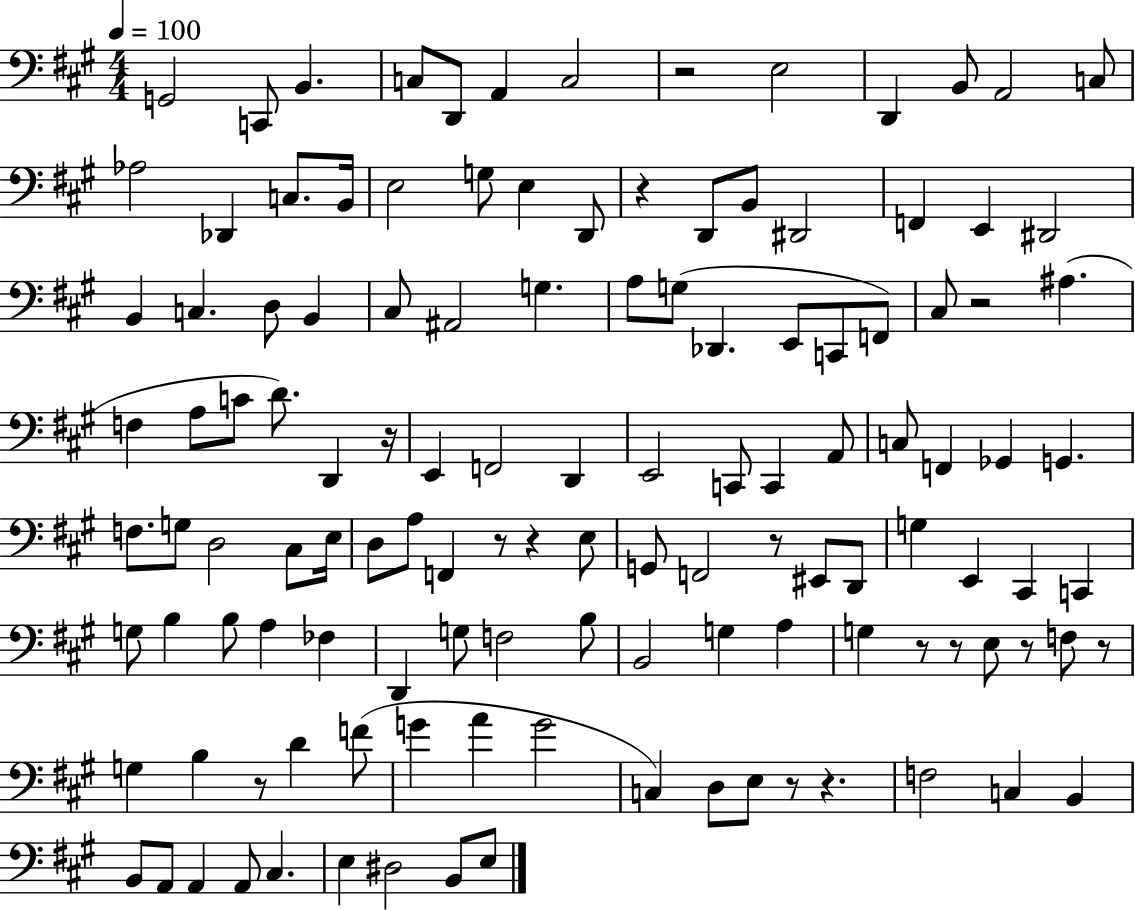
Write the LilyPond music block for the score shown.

{
  \clef bass
  \numericTimeSignature
  \time 4/4
  \key a \major
  \tempo 4 = 100
  g,2 c,8 b,4. | c8 d,8 a,4 c2 | r2 e2 | d,4 b,8 a,2 c8 | \break aes2 des,4 c8. b,16 | e2 g8 e4 d,8 | r4 d,8 b,8 dis,2 | f,4 e,4 dis,2 | \break b,4 c4. d8 b,4 | cis8 ais,2 g4. | a8 g8( des,4. e,8 c,8 f,8) | cis8 r2 ais4.( | \break f4 a8 c'8 d'8.) d,4 r16 | e,4 f,2 d,4 | e,2 c,8 c,4 a,8 | c8 f,4 ges,4 g,4. | \break f8. g8 d2 cis8 e16 | d8 a8 f,4 r8 r4 e8 | g,8 f,2 r8 eis,8 d,8 | g4 e,4 cis,4 c,4 | \break g8 b4 b8 a4 fes4 | d,4 g8 f2 b8 | b,2 g4 a4 | g4 r8 r8 e8 r8 f8 r8 | \break g4 b4 r8 d'4 f'8( | g'4 a'4 g'2 | c4) d8 e8 r8 r4. | f2 c4 b,4 | \break b,8 a,8 a,4 a,8 cis4. | e4 dis2 b,8 e8 | \bar "|."
}